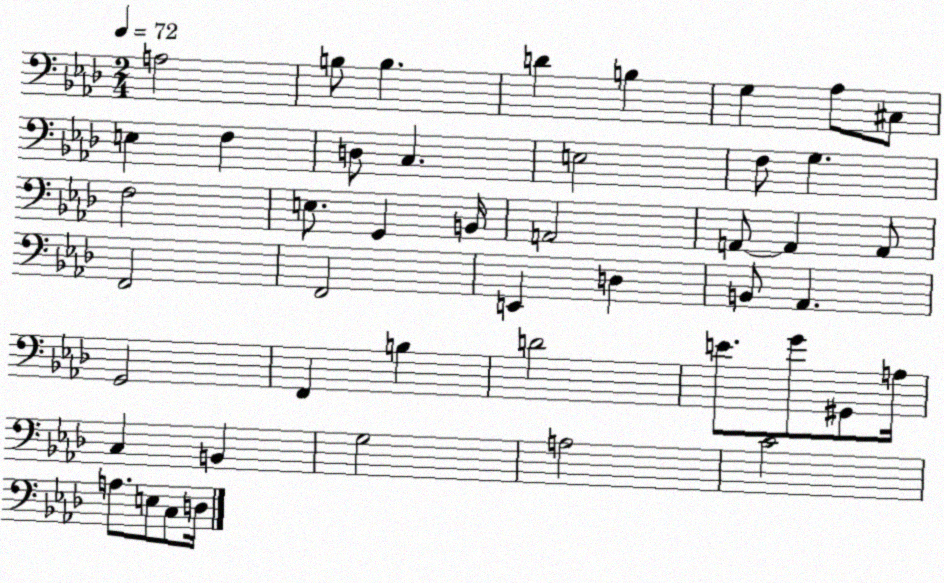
X:1
T:
M:2/4
L:1/8
Q:1/4=72
K:Ab clef=bass
=A,4 | =B, =B,3 | =D2 =B,2 | G,2 A, ^C, |
=E,2 F,2 | =D, C,3 | =E,4 | F, G,3 |
F,4 | =E,3/2 G,,2 =B,,/2 | =A,,4 | =A,,- =A,,2 =A,, |
F,,4 | F,,4 | =E,,2 =D,2 | =B,, A,,3 |
G,,4 | F,,2 =B,2 | =D4 | =E3/2 G ^G,, =A,/2 |
C,2 =B,,2 | G,4 | =A,4 | C4 |
=A,3/2 =E, C, =D,/2 |]